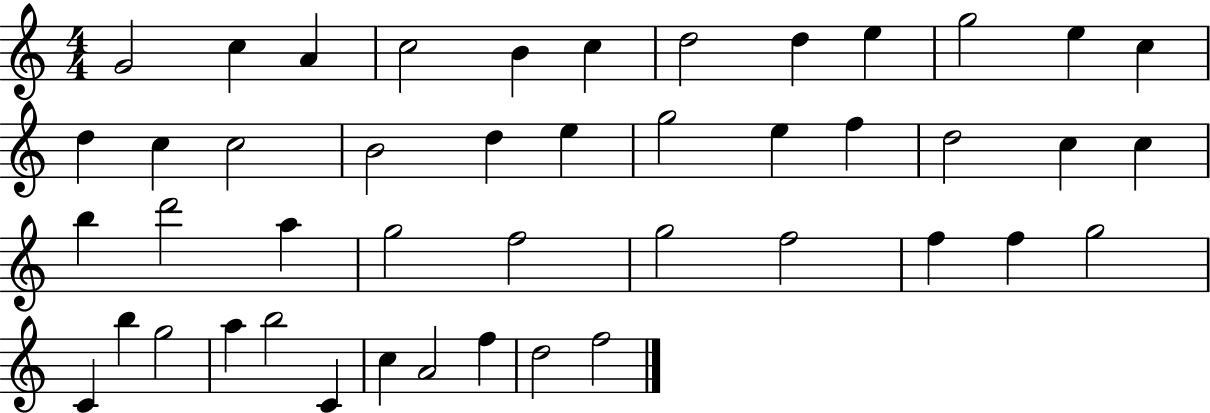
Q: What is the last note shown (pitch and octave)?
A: F5